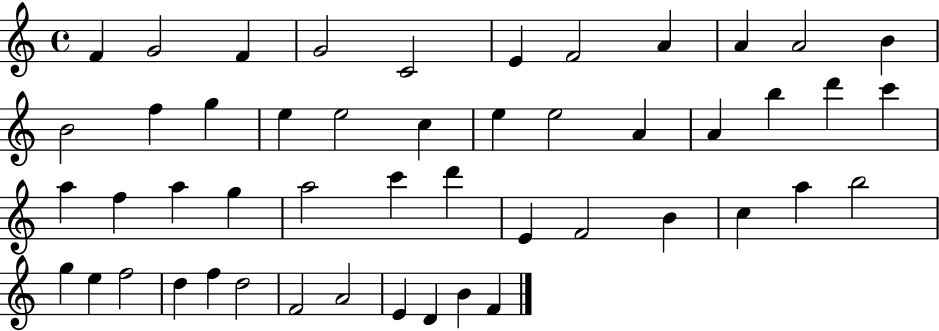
{
  \clef treble
  \time 4/4
  \defaultTimeSignature
  \key c \major
  f'4 g'2 f'4 | g'2 c'2 | e'4 f'2 a'4 | a'4 a'2 b'4 | \break b'2 f''4 g''4 | e''4 e''2 c''4 | e''4 e''2 a'4 | a'4 b''4 d'''4 c'''4 | \break a''4 f''4 a''4 g''4 | a''2 c'''4 d'''4 | e'4 f'2 b'4 | c''4 a''4 b''2 | \break g''4 e''4 f''2 | d''4 f''4 d''2 | f'2 a'2 | e'4 d'4 b'4 f'4 | \break \bar "|."
}